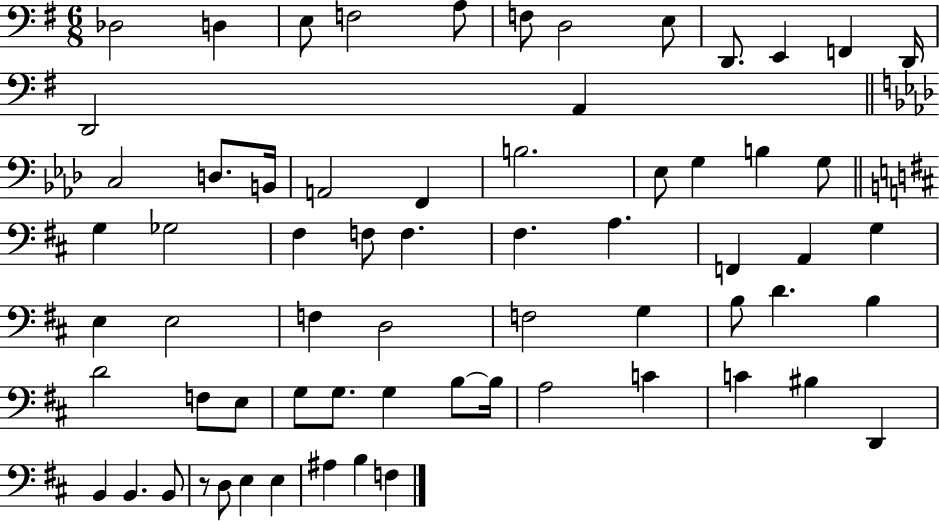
Db3/h D3/q E3/e F3/h A3/e F3/e D3/h E3/e D2/e. E2/q F2/q D2/s D2/h A2/q C3/h D3/e. B2/s A2/h F2/q B3/h. Eb3/e G3/q B3/q G3/e G3/q Gb3/h F#3/q F3/e F3/q. F#3/q. A3/q. F2/q A2/q G3/q E3/q E3/h F3/q D3/h F3/h G3/q B3/e D4/q. B3/q D4/h F3/e E3/e G3/e G3/e. G3/q B3/e B3/s A3/h C4/q C4/q B#3/q D2/q B2/q B2/q. B2/e R/e D3/e E3/q E3/q A#3/q B3/q F3/q